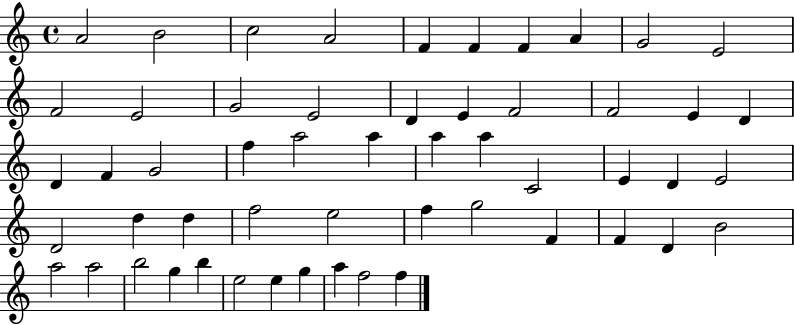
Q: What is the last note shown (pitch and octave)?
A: F5